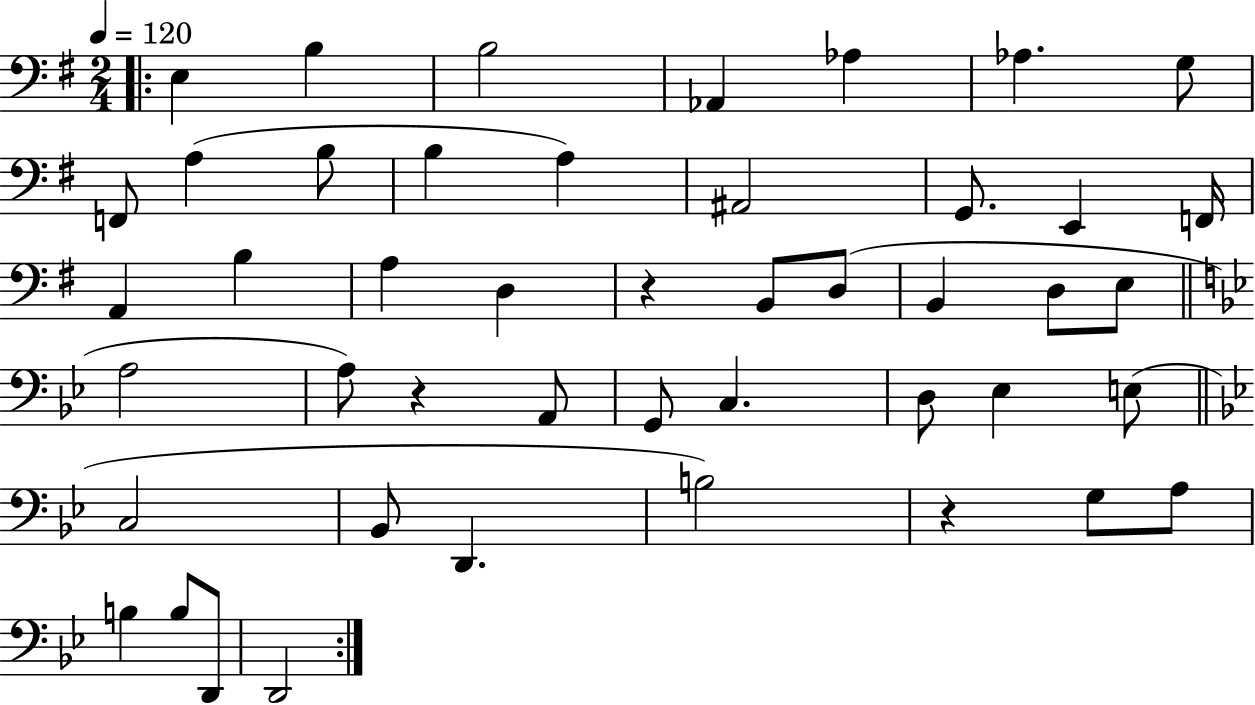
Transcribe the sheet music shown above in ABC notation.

X:1
T:
M:2/4
L:1/8
Q:1/4=120
K:G clef=bass
|: E,2 B,2 | B,4 | _A,,2 _A,2 | _A,3 G, |
=F,, (A,2 B, | B,2 A,2) | ^A,,4 | G,,3/2 E,,2 =F,,/2 |
A,,2 B,2 | A,2 D,2 | z2 B,, (D, | B,,2 D, E, ||
K:Bb clef=bass
A,4 | A,) z2 A,, | G,, C,3 | D, E,2 (=E, ||
K:Bb clef=bass
C,4 | B,, D,,3 | =B,4) | z2 G, A, |
=B,2 =B, D,, | D,,4 :|